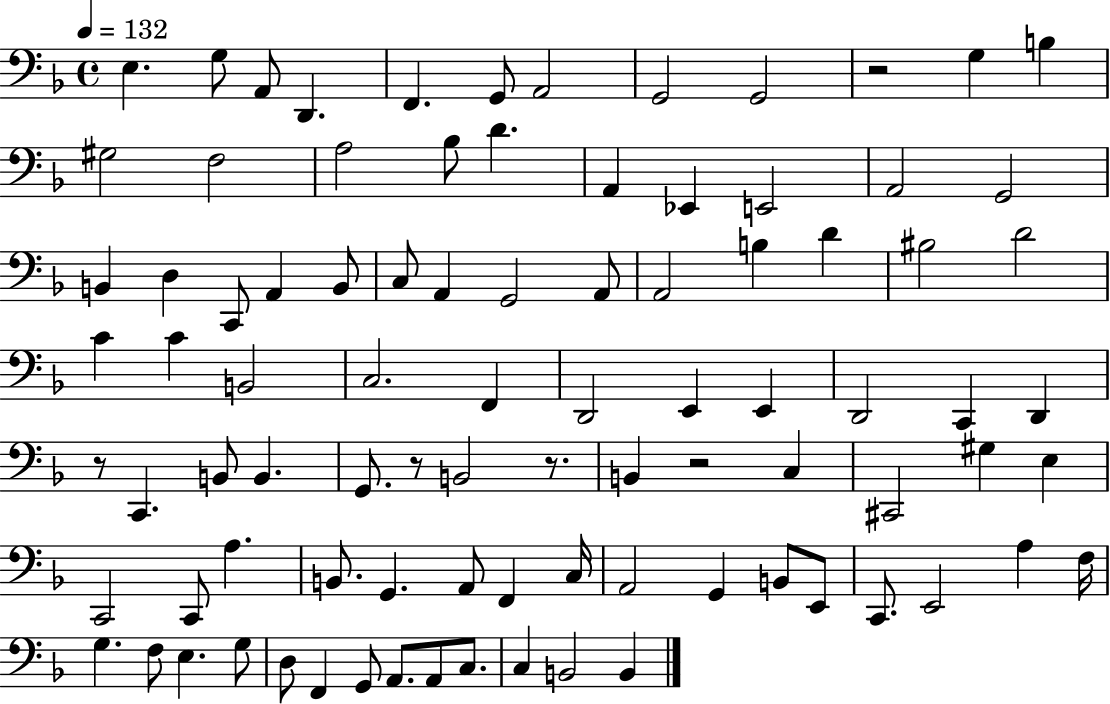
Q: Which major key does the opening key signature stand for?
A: F major